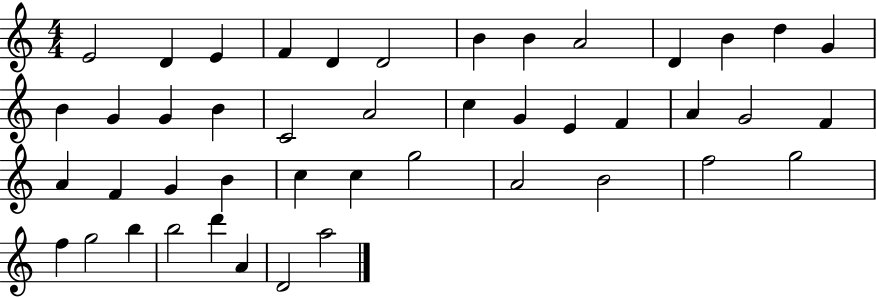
X:1
T:
M:4/4
L:1/8
K:C
E4 D2 E2 | F2 D2 D4 | B2 B2 A4 | D2 B2 d2 G2 |
B2 G2 G2 B2 | C4 A4 | c2 G2 E2 F2 | A2 G4 F2 |
A2 F2 G2 B2 | c2 c2 g4 | A4 B4 | f4 g4 |
f2 g4 b2 | b4 d'2 A2 | D4 a4 |]